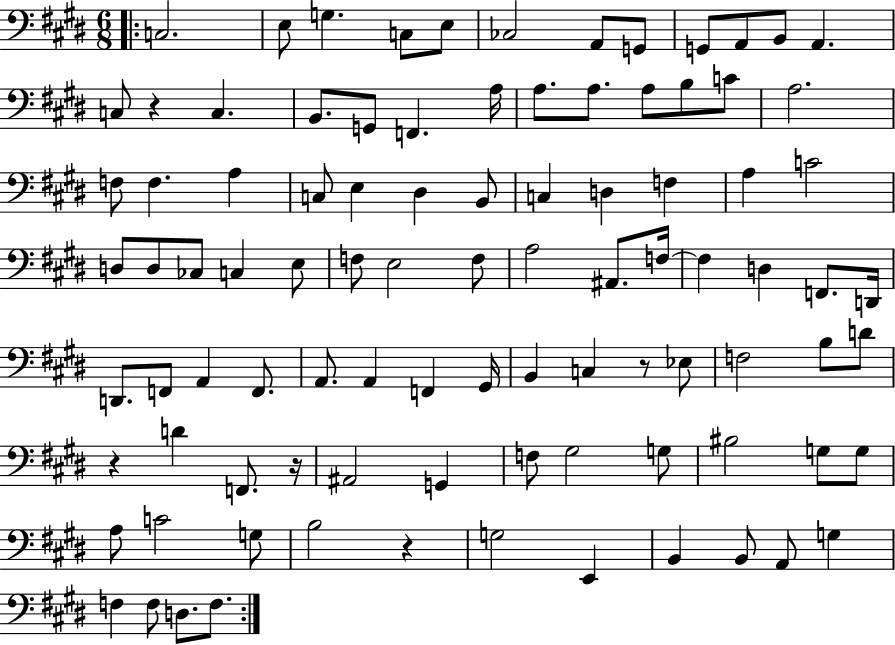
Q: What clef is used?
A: bass